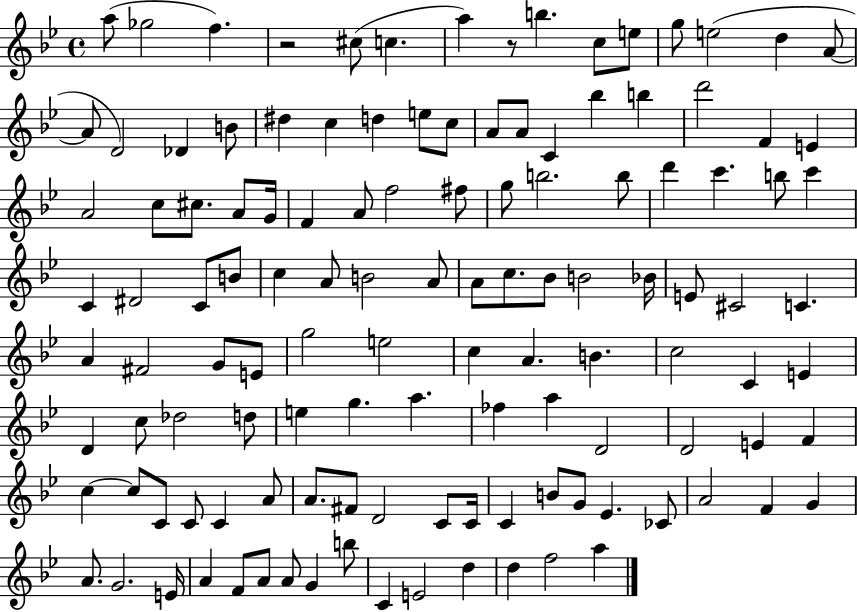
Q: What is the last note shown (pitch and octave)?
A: A5